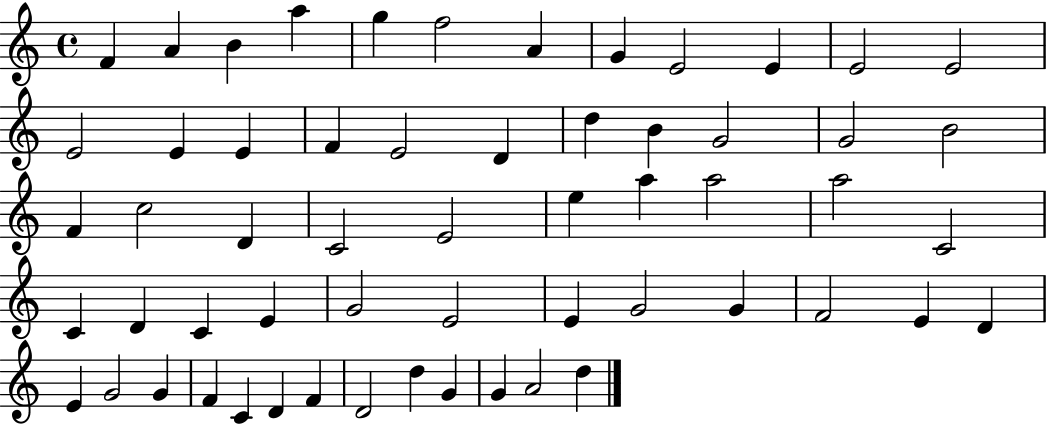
F4/q A4/q B4/q A5/q G5/q F5/h A4/q G4/q E4/h E4/q E4/h E4/h E4/h E4/q E4/q F4/q E4/h D4/q D5/q B4/q G4/h G4/h B4/h F4/q C5/h D4/q C4/h E4/h E5/q A5/q A5/h A5/h C4/h C4/q D4/q C4/q E4/q G4/h E4/h E4/q G4/h G4/q F4/h E4/q D4/q E4/q G4/h G4/q F4/q C4/q D4/q F4/q D4/h D5/q G4/q G4/q A4/h D5/q